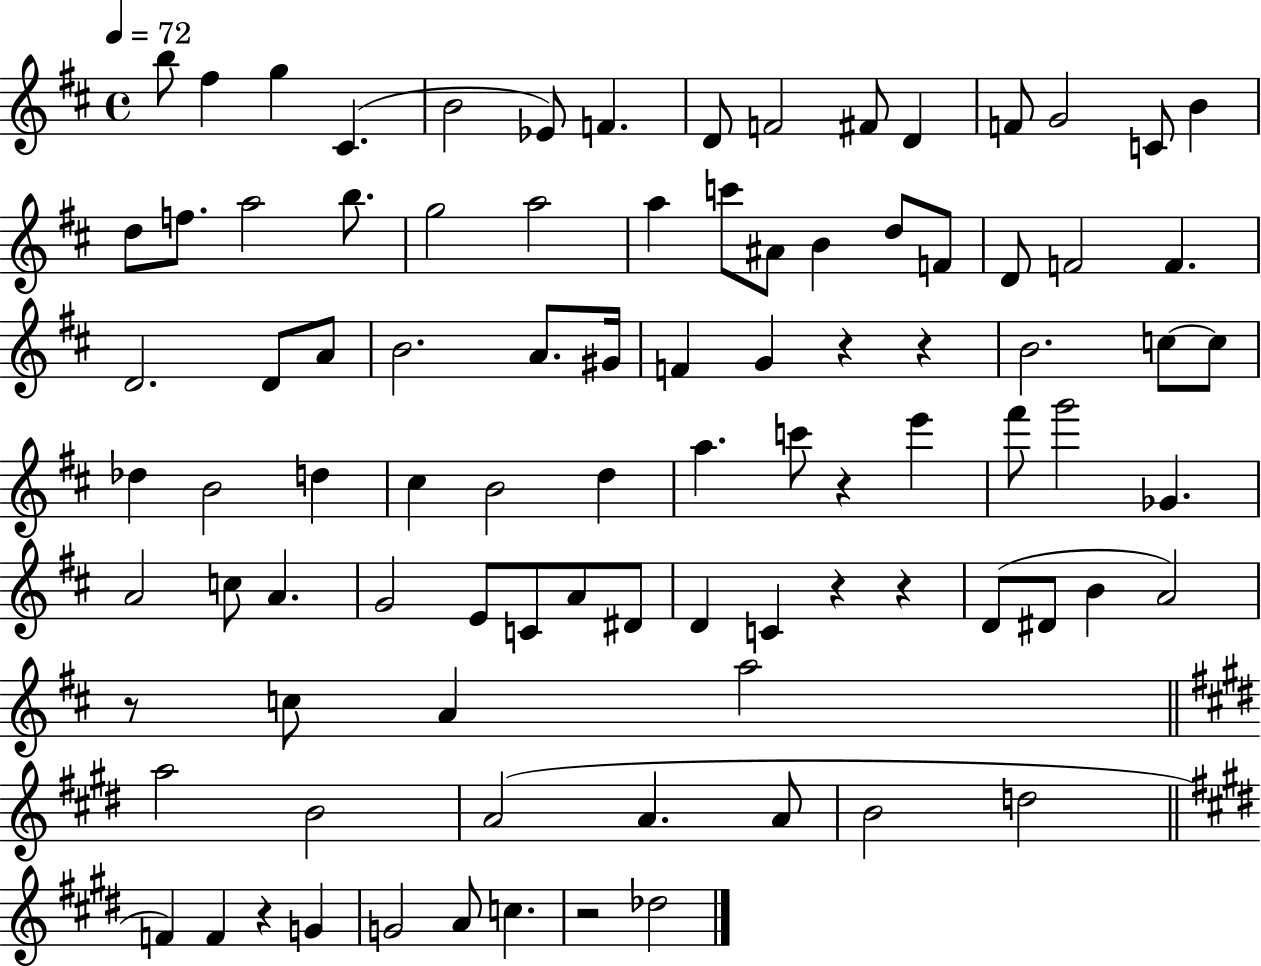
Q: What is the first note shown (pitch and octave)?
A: B5